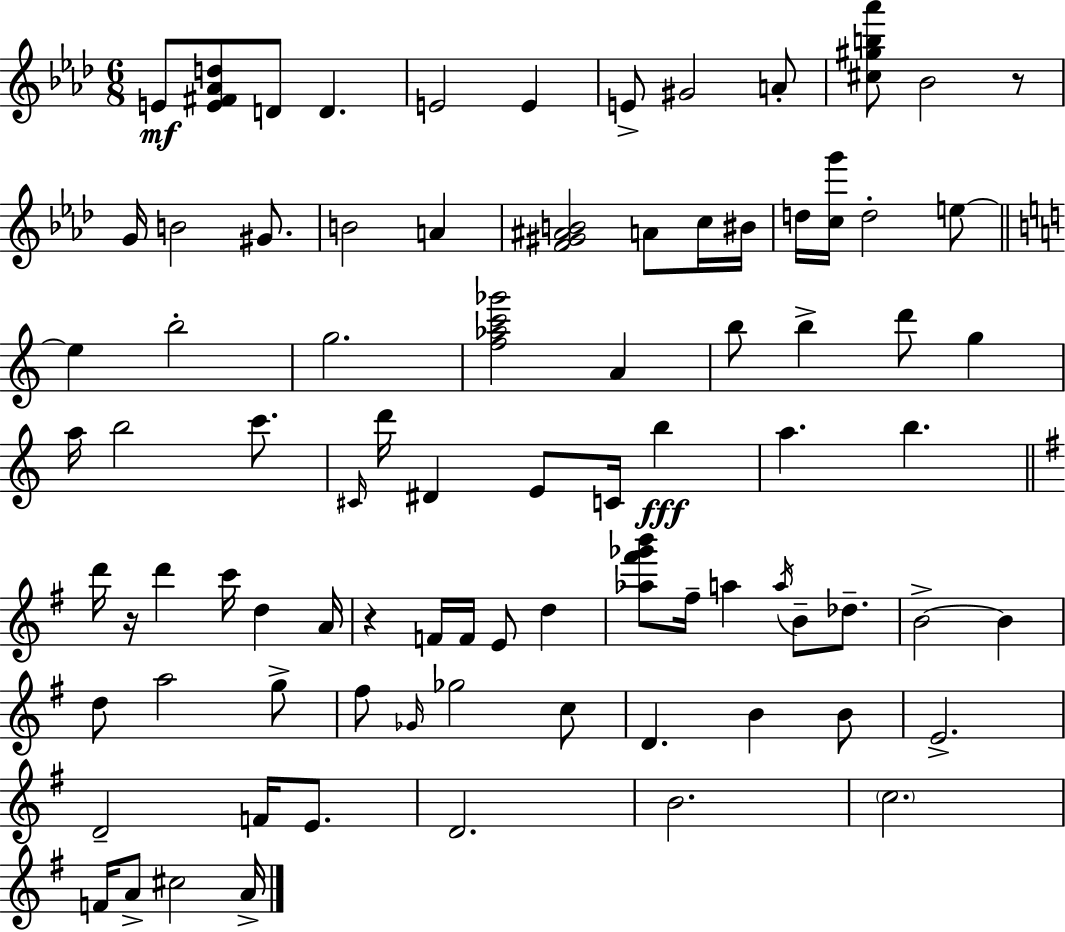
{
  \clef treble
  \numericTimeSignature
  \time 6/8
  \key aes \major
  e'8\mf <e' fis' aes' d''>8 d'8 d'4. | e'2 e'4 | e'8-> gis'2 a'8-. | <cis'' gis'' b'' aes'''>8 bes'2 r8 | \break g'16 b'2 gis'8. | b'2 a'4 | <f' gis' ais' b'>2 a'8 c''16 bis'16 | d''16 <c'' g'''>16 d''2-. e''8~ | \break \bar "||" \break \key c \major e''4 b''2-. | g''2. | <f'' aes'' c''' ges'''>2 a'4 | b''8 b''4-> d'''8 g''4 | \break a''16 b''2 c'''8. | \grace { cis'16 } d'''16 dis'4 e'8 c'16 b''4\fff | a''4. b''4. | \bar "||" \break \key g \major d'''16 r16 d'''4 c'''16 d''4 a'16 | r4 f'16 f'16 e'8 d''4 | <aes'' fis''' ges''' b'''>8 fis''16-- a''4 \acciaccatura { a''16 } b'8-- des''8.-- | b'2->~ b'4 | \break d''8 a''2 g''8-> | fis''8 \grace { ges'16 } ges''2 c''8 | d'4. b'4 b'8 | e'2.-> | \break d'2-- f'16 e'8. | d'2. | b'2. | \parenthesize c''2. | \break f'16 a'8-> cis''2 a'16-> | \bar "|."
}